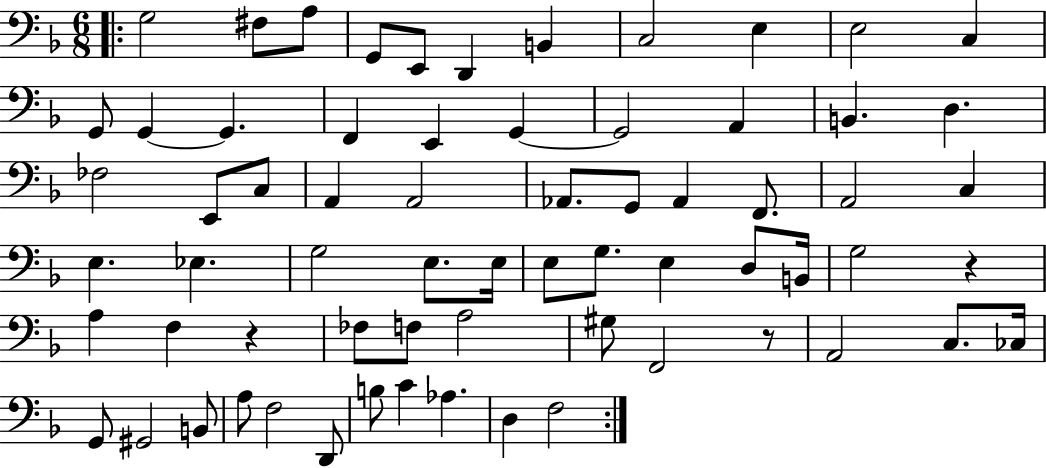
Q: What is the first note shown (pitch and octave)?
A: G3